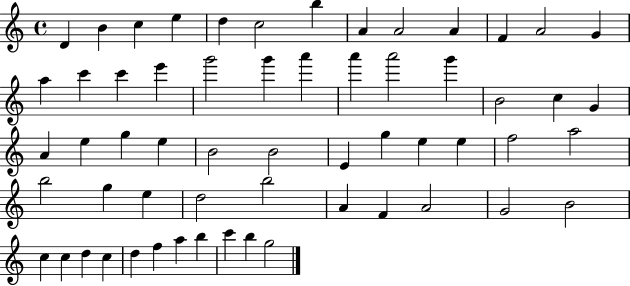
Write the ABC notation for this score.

X:1
T:
M:C
L:1/8
K:C
D2 B2 c2 e2 | d2 c4 b2 | A2 A4 A2 | F2 A4 G2 |
a2 c'2 c'2 e'2 | g'4 g'2 a'2 | a'2 a'4 g'2 | B4 c2 G2 |
A2 e2 g2 e2 | B4 B4 | E2 g2 e2 e2 | f4 a4 |
b4 g2 e2 | d4 b4 | A2 F2 A4 | G4 B4 |
c2 c2 d2 c2 | d2 f2 a2 b2 | c'2 b2 g4 |]